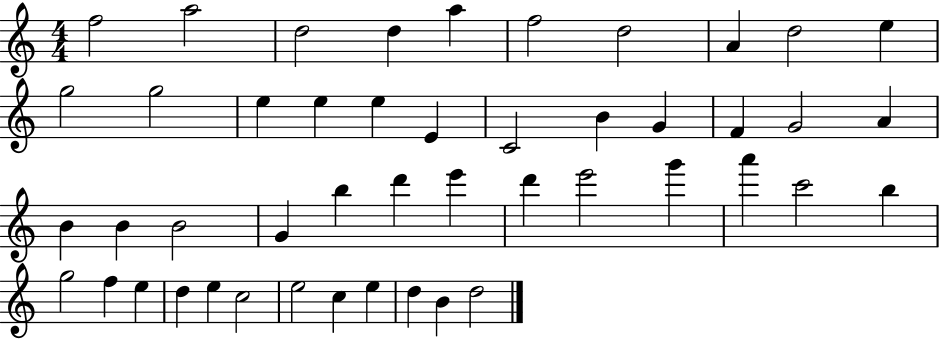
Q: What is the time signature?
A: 4/4